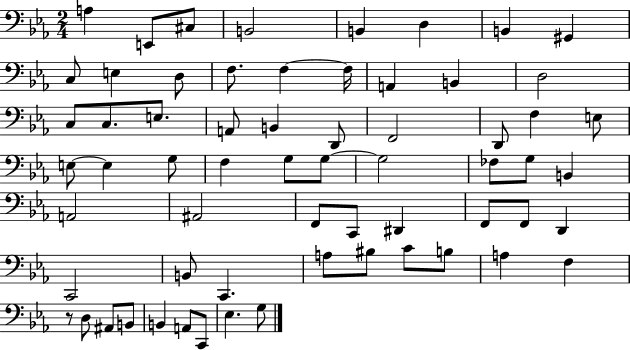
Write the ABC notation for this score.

X:1
T:
M:2/4
L:1/8
K:Eb clef=bass
=A,2 =E,, ^C, | =B,,4 | =B,,2 D,2 | =B,,2 ^G,,2 |
C, =E,2 D, | F,3/2 F,2- F,/2 | =A,,2 =B,,2 | D,4 |
C, C,3/2 =E,3/2 | =A,, =B,,2 D,, | F,,4 | D,, F,2 =E, |
=E,- =E,2 G, | F,2 G, G,- | G,4 | _F, G, =B,,2 |
=A,,4 | ^A,,4 | F,, C,, ^D,,2 | F,, F,, D,,2 |
C,,4 | =B,, C,,3 | =A, ^B, C =B, | =A,2 F,2 |
z D, ^A,, =B,, | =B,,2 =A,, C,, | E,3 G, |]